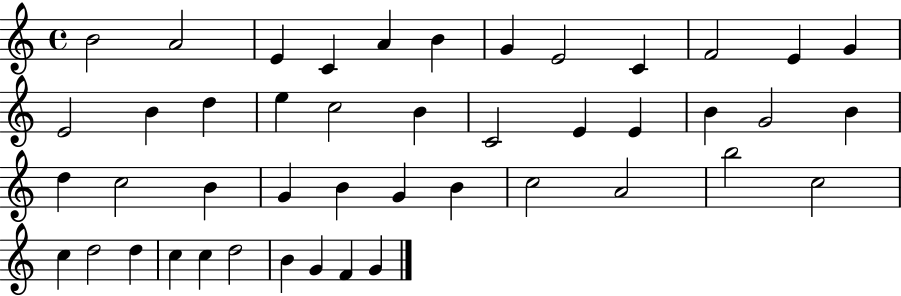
{
  \clef treble
  \time 4/4
  \defaultTimeSignature
  \key c \major
  b'2 a'2 | e'4 c'4 a'4 b'4 | g'4 e'2 c'4 | f'2 e'4 g'4 | \break e'2 b'4 d''4 | e''4 c''2 b'4 | c'2 e'4 e'4 | b'4 g'2 b'4 | \break d''4 c''2 b'4 | g'4 b'4 g'4 b'4 | c''2 a'2 | b''2 c''2 | \break c''4 d''2 d''4 | c''4 c''4 d''2 | b'4 g'4 f'4 g'4 | \bar "|."
}